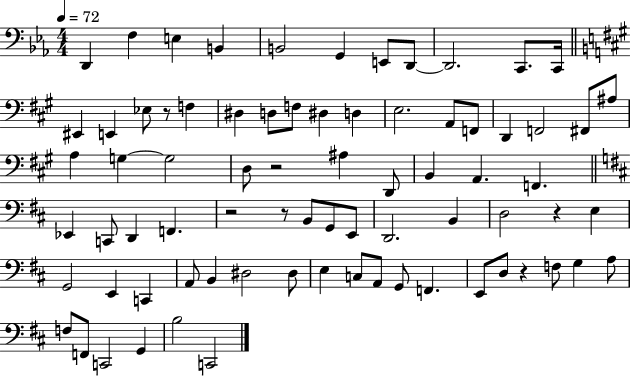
X:1
T:
M:4/4
L:1/8
Q:1/4=72
K:Eb clef=bass
D,,2 F,2 =E,2 =B,,2 | =B,,4 G,,2 =E,, D,,- | D,,6 C,,3/2 C,,/2 ||
K:A clef=bass
^E,,2 =E,,2 _E, z =F,2 | ^D,2 =D, =F, ^D,2 =D,2 | E,6 A,, =F,, | D,,2 =F,,4 ^F,, ^A, |
A,2 =G,2- =G,4 | D, z4 ^A,2 D,, | B,,2 A,,3 =F,,3 ||
K:Bm clef=bass
_E,,2 =C,, D,,2 =F,,3 | z4 z B,, G,, E,, | D,,6 B,,2 | D,4 z2 E,2 |
G,,4 E,,2 =C,,2 | A,, B,,2 ^D,4 ^D, | E,2 =C, A,, G,, =F,,3 | E,, D, z2 =F, G,2 A, |
=F, =F,, =C,,4 G,,2 | B,4 =C,,4 |]